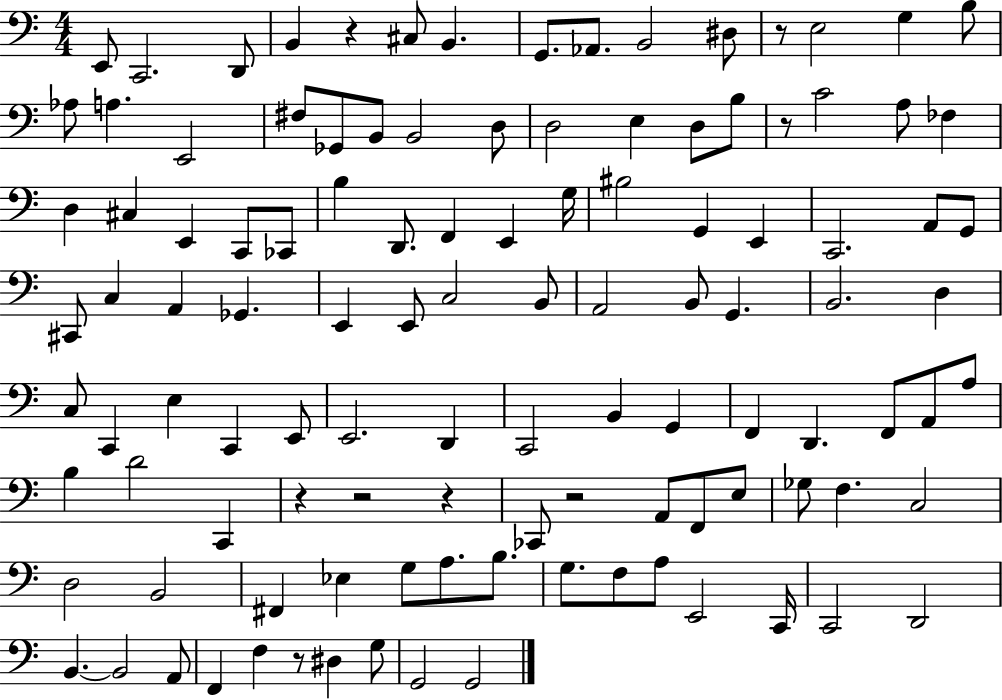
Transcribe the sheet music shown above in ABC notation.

X:1
T:
M:4/4
L:1/8
K:C clef=bass
E,, C,,6 D,, | B,,2 z2 ^C, B,,3 | G,,3/2 _A,,3/2 B,,4 ^D, | z E,4 G,2 B, |
_A, =A,3 E,,4 | ^F, _G,, B,, B,,4 D, | D,4 E,2 D, B, | z C4 A, _F,2 |
D,2 ^C,2 E,,2 =C,, _C,, | B,2 D,,3/2 F,,2 E,,2 G,/2 | ^B,4 G,,2 E,,2 | C,,6 A,, G,, |
^C,, =C,2 A,,2 _G,,3 | E,,2 E,, C,4 B,, | A,,4 B,, G,,3 | B,,6 D,2 |
C, C,,2 E,2 C,,2 E,, | E,,6 D,,2 | C,,4 B,,2 G,,2 | F,,2 D,,3 F,, A,, A, |
B,2 D4 C,,2 | z2 z4 z2 | _C,, z4 A,, F,, E, | _G, F,3 C,4 |
D,4 B,,4 | ^F,,2 _E,2 G, A,3/2 B,3/2 | G,3/2 F, A, E,,4 C,,/2 | C,,4 D,,4 |
B,,3- B,,4 A,, | F,,2 F,2 z ^D,2 G, | G,,4 G,,4 |]